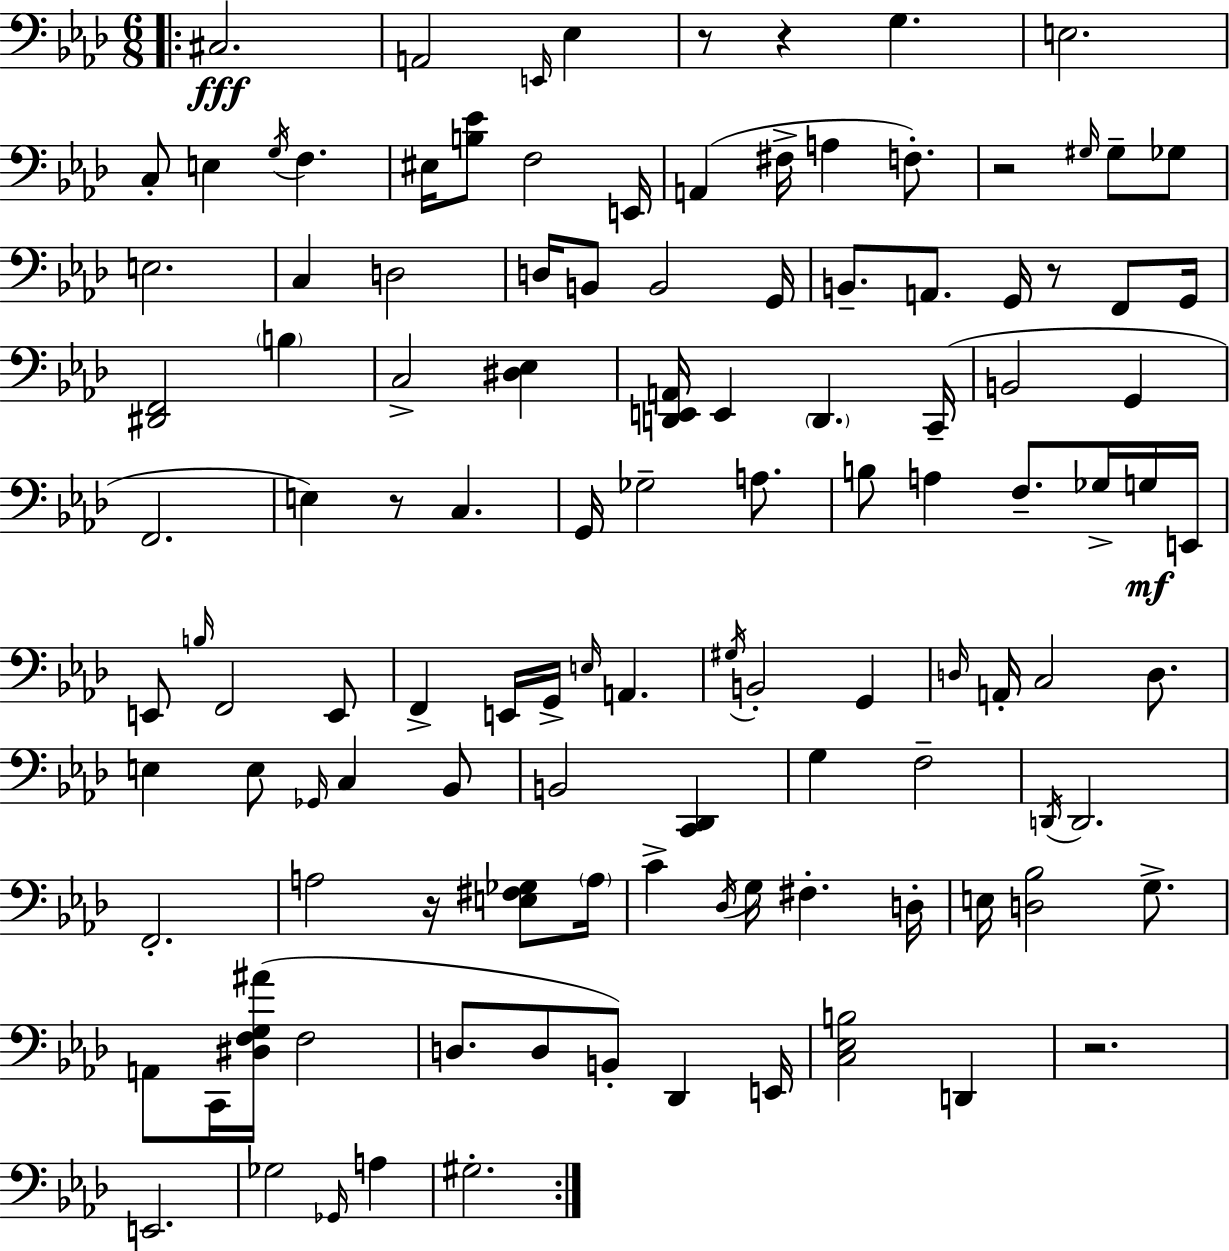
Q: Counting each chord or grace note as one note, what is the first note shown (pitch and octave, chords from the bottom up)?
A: C#3